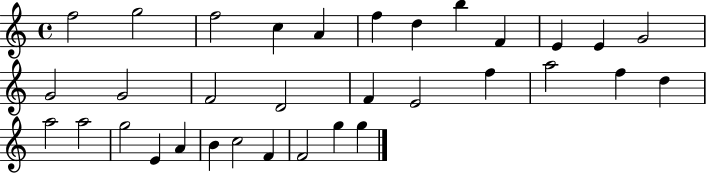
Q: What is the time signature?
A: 4/4